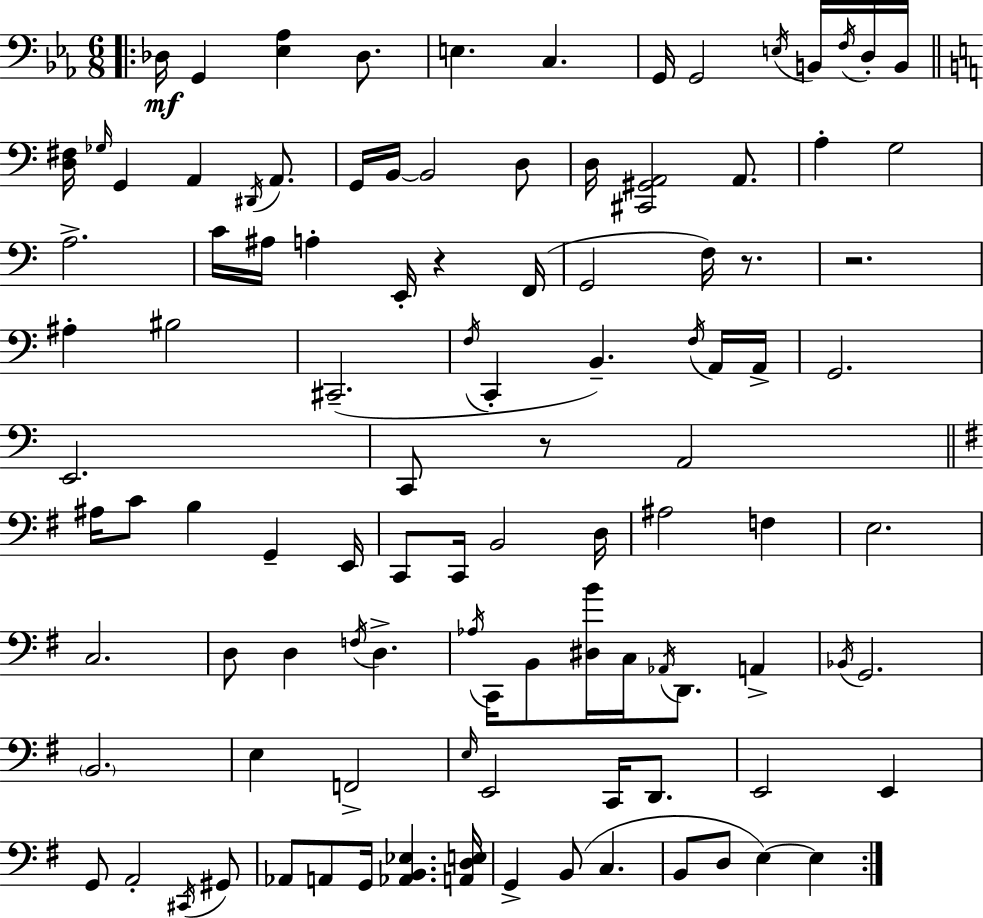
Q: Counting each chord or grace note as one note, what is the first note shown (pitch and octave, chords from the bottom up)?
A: Db3